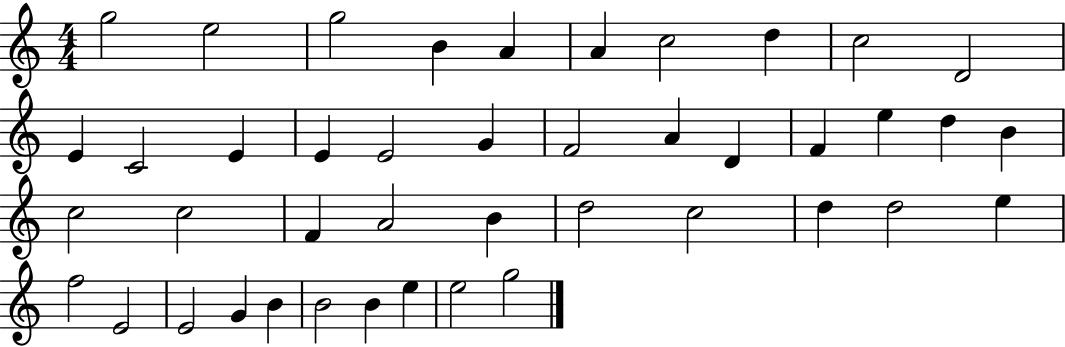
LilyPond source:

{
  \clef treble
  \numericTimeSignature
  \time 4/4
  \key c \major
  g''2 e''2 | g''2 b'4 a'4 | a'4 c''2 d''4 | c''2 d'2 | \break e'4 c'2 e'4 | e'4 e'2 g'4 | f'2 a'4 d'4 | f'4 e''4 d''4 b'4 | \break c''2 c''2 | f'4 a'2 b'4 | d''2 c''2 | d''4 d''2 e''4 | \break f''2 e'2 | e'2 g'4 b'4 | b'2 b'4 e''4 | e''2 g''2 | \break \bar "|."
}